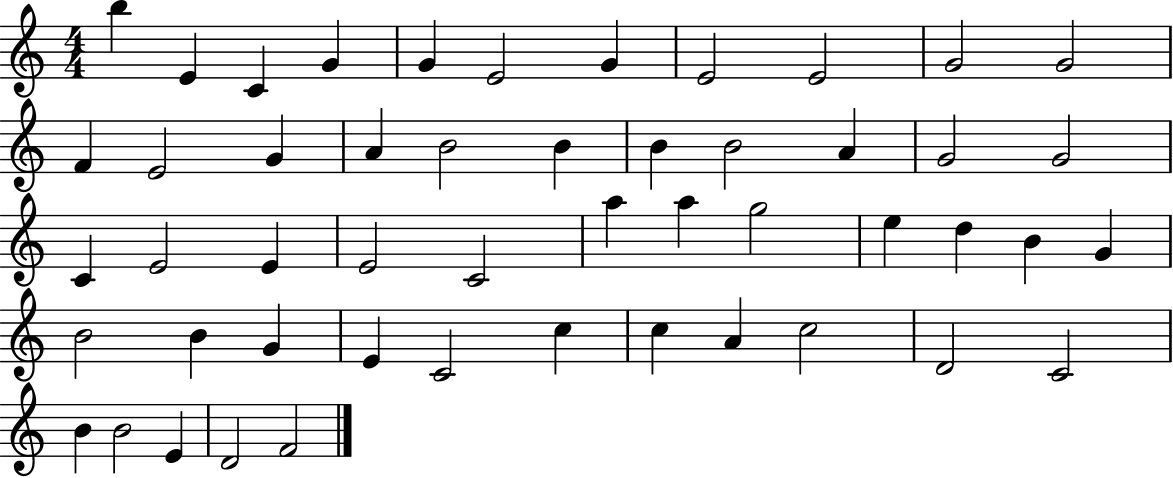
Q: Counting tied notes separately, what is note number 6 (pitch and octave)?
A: E4